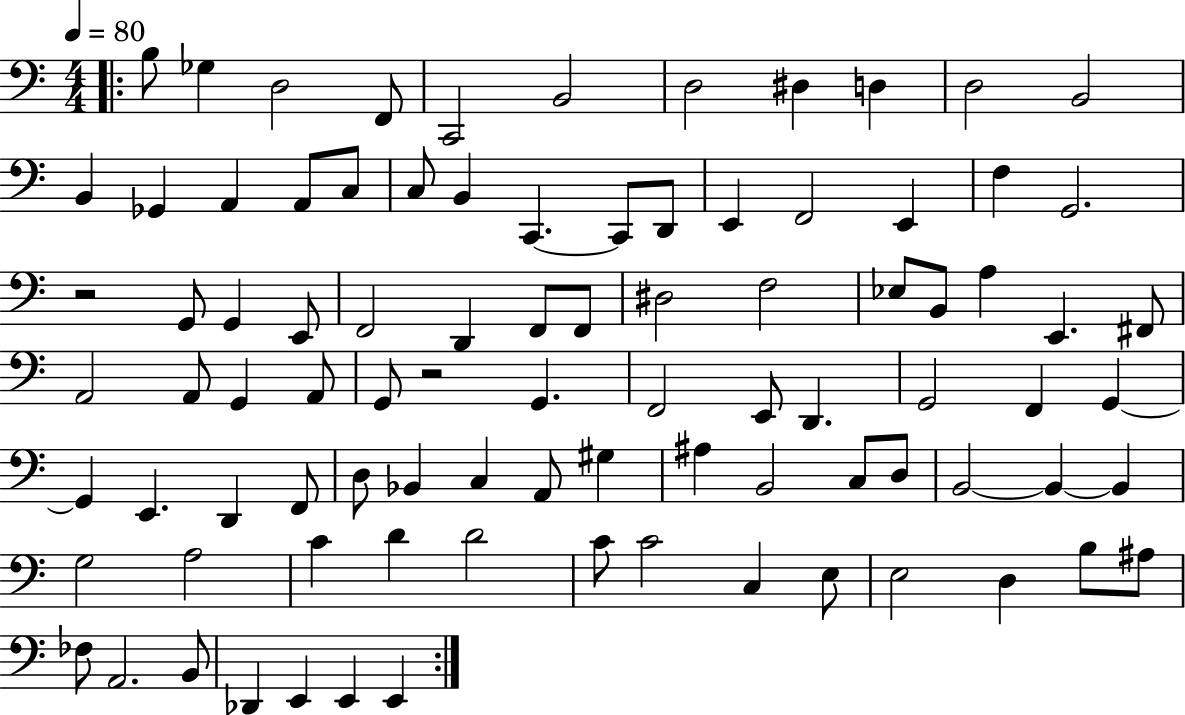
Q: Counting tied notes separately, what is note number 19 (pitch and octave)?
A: C2